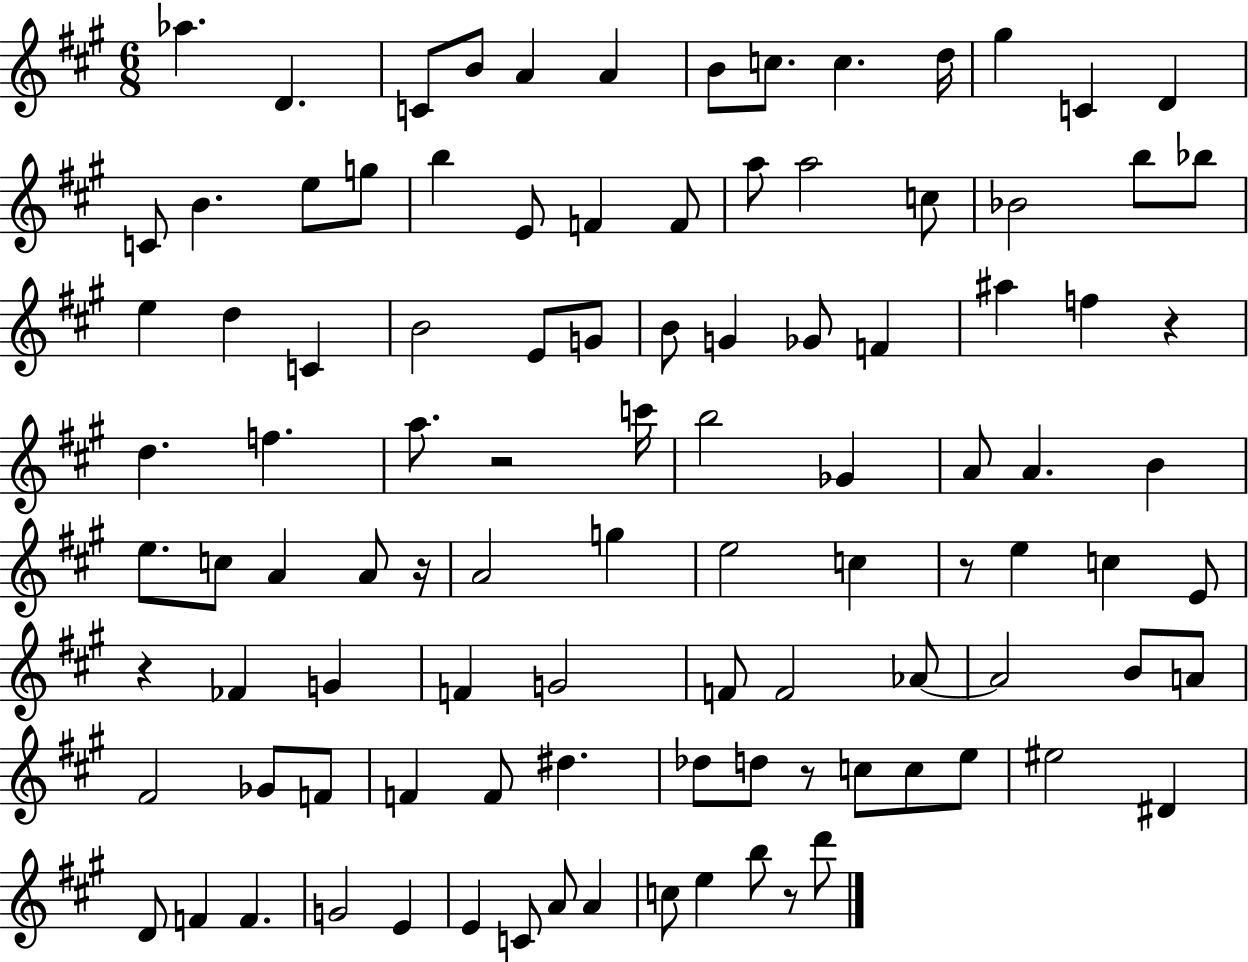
{
  \clef treble
  \numericTimeSignature
  \time 6/8
  \key a \major
  aes''4. d'4. | c'8 b'8 a'4 a'4 | b'8 c''8. c''4. d''16 | gis''4 c'4 d'4 | \break c'8 b'4. e''8 g''8 | b''4 e'8 f'4 f'8 | a''8 a''2 c''8 | bes'2 b''8 bes''8 | \break e''4 d''4 c'4 | b'2 e'8 g'8 | b'8 g'4 ges'8 f'4 | ais''4 f''4 r4 | \break d''4. f''4. | a''8. r2 c'''16 | b''2 ges'4 | a'8 a'4. b'4 | \break e''8. c''8 a'4 a'8 r16 | a'2 g''4 | e''2 c''4 | r8 e''4 c''4 e'8 | \break r4 fes'4 g'4 | f'4 g'2 | f'8 f'2 aes'8~ | aes'2 b'8 a'8 | \break fis'2 ges'8 f'8 | f'4 f'8 dis''4. | des''8 d''8 r8 c''8 c''8 e''8 | eis''2 dis'4 | \break d'8 f'4 f'4. | g'2 e'4 | e'4 c'8 a'8 a'4 | c''8 e''4 b''8 r8 d'''8 | \break \bar "|."
}